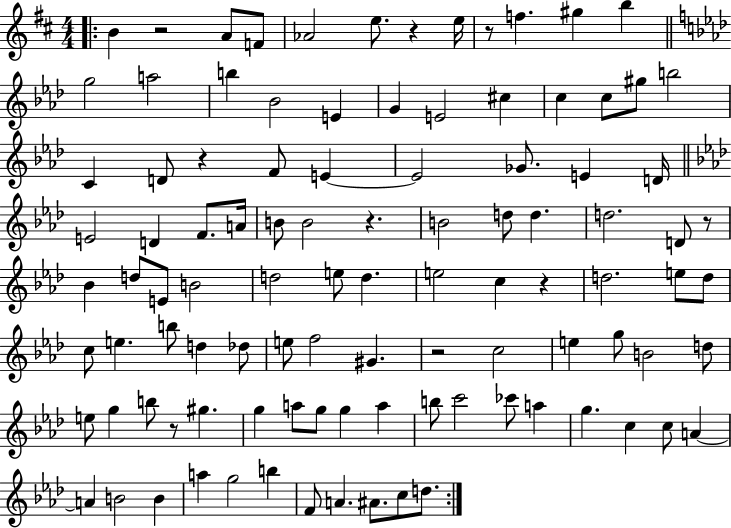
{
  \clef treble
  \numericTimeSignature
  \time 4/4
  \key d \major
  \repeat volta 2 { \bar ".|:" b'4 r2 a'8 f'8 | aes'2 e''8. r4 e''16 | r8 f''4. gis''4 b''4 | \bar "||" \break \key aes \major g''2 a''2 | b''4 bes'2 e'4 | g'4 e'2 cis''4 | c''4 c''8 gis''8 b''2 | \break c'4 d'8 r4 f'8 e'4~ | e'2 ges'8. e'4 d'16 | \bar "||" \break \key aes \major e'2 d'4 f'8. a'16 | b'8 b'2 r4. | b'2 d''8 d''4. | d''2. d'8 r8 | \break bes'4 d''8 e'8 b'2 | d''2 e''8 d''4. | e''2 c''4 r4 | d''2. e''8 d''8 | \break c''8 e''4. b''8 d''4 des''8 | e''8 f''2 gis'4. | r2 c''2 | e''4 g''8 b'2 d''8 | \break e''8 g''4 b''8 r8 gis''4. | g''4 a''8 g''8 g''4 a''4 | b''8 c'''2 ces'''8 a''4 | g''4. c''4 c''8 a'4~ | \break a'4 b'2 b'4 | a''4 g''2 b''4 | f'8 a'4. ais'8. c''8 d''8. | }
}